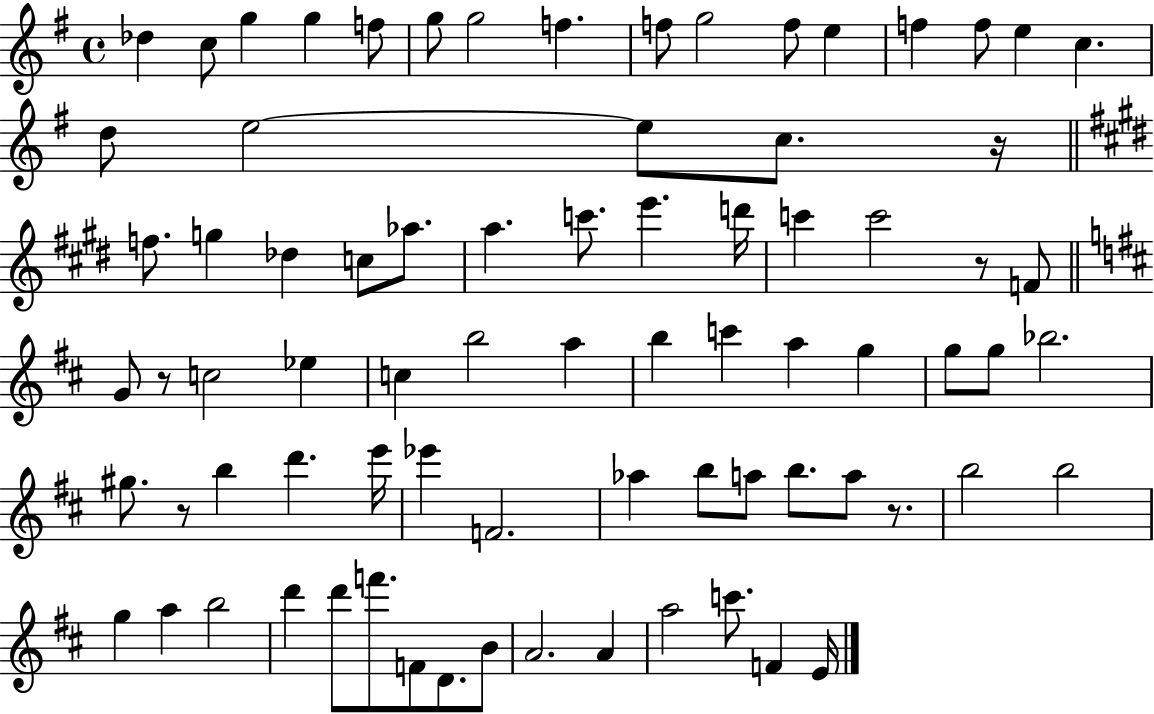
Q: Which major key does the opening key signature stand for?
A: G major